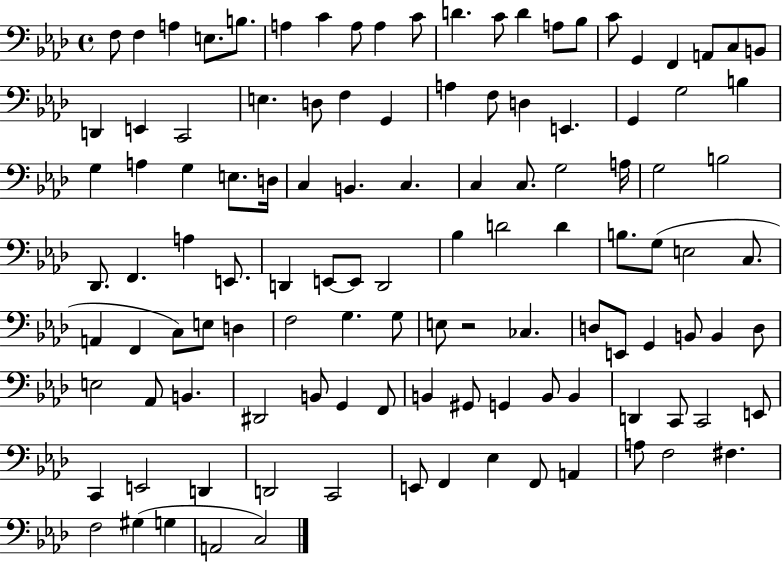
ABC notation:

X:1
T:
M:C
L:1/8
K:Ab clef=bass
F, F,2 =A,2 =E,3/2 =B,3/2 | =A,2 C2 =A, =A,2 C | =D3 C =D2 =A, B, | C G,,2 F,,2 =A,, C, =B,, |
=D,,2 =E,,2 C,,4 | =E,3 =D, F,2 G,,2 | =A,2 F, =D,2 =E,,3 | G,,2 G,4 =B,2 |
G,2 =A,2 G,2 =E,3/2 =D,/2 | C,2 =B,,3 C,3 | C,2 C,3/2 G,4 =A,/2 | G,4 =B,4 |
D,,3/2 F,,3 =A,2 =E,,3/2 | =D,,2 =E,,- =E,, =D,,4 | B,2 =D4 =D2 | =B,3/2 (G, =E,4 C,3/2 |
=A,,2 F,,2 C,) =E, =D,2 | F,4 G,3 G, | =E, z4 _C,3 | =D, =E,, G,,2 =B,, =B,,2 =D, |
=E,4 A,, =B,,3 | ^D,,4 =B,, G,,2 F,, | =B,,2 ^G,, =G,,2 =B,, =B,,2 | =D,,2 C,, C,,4 =E,, |
C,,2 =E,,4 =D,,2 | =D,,4 C,,4 | =E,, F,,2 _E,2 F,, =A,,2 | =A, F,4 ^F,3 |
F,4 (^G,2 =G,2 | =A,,4 C,4) |]